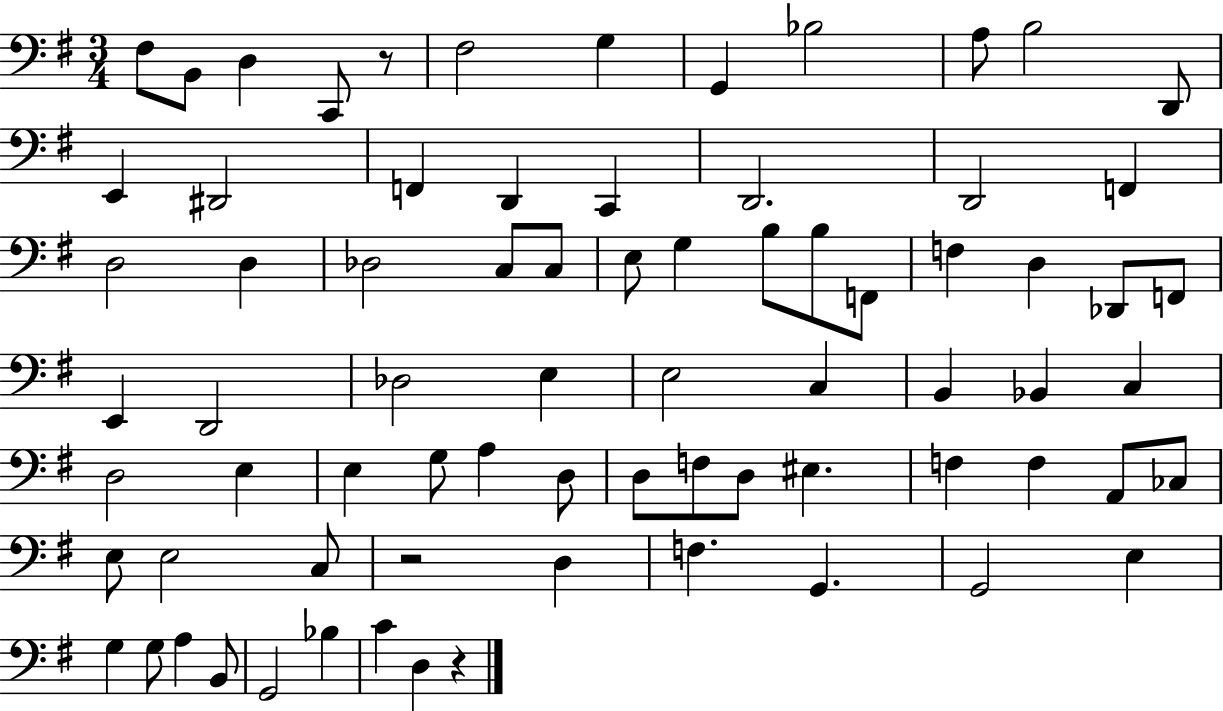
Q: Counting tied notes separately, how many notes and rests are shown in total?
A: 75